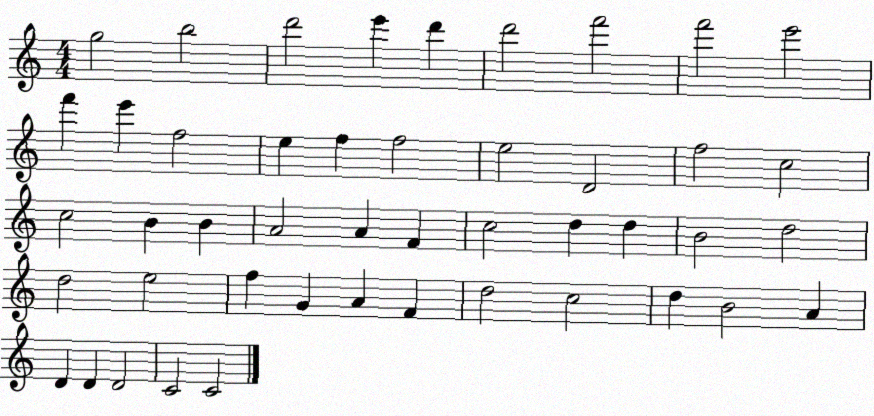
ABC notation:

X:1
T:
M:4/4
L:1/8
K:C
g4 b4 | d'4 e'2 d'2 | d'4 f'4 | f'4 e'4 |
f'2 e'2 f4 | e2 f2 f4 | e4 D4 | f4 c4 |
c4 B2 B2 | A4 A2 F2 | c4 d2 d2 | B4 d4 |
d4 e4 | f2 G2 A2 F2 | d4 c4 | d2 B4 A2 |
D2 D2 D4 | C4 C4 |]